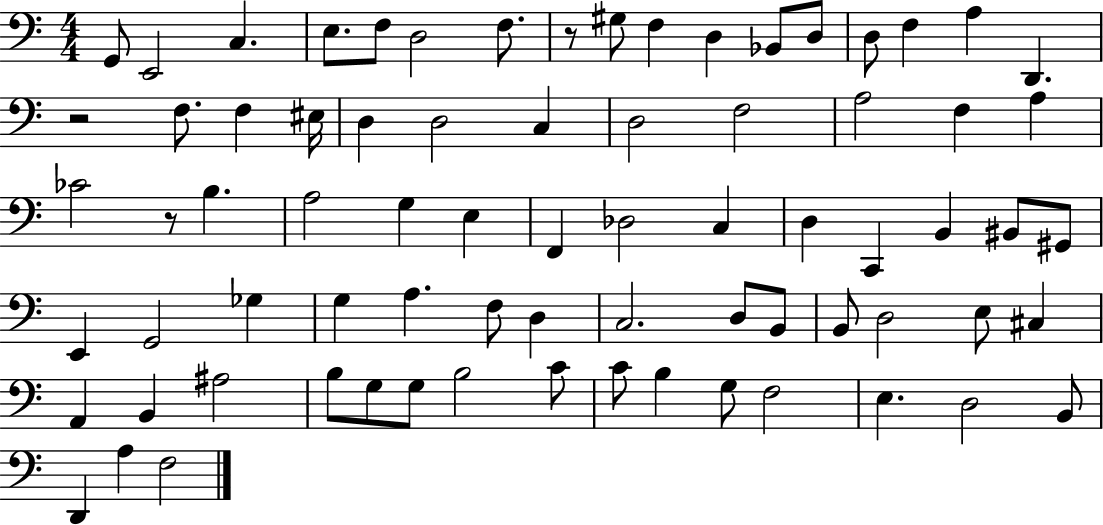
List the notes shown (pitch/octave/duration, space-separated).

G2/e E2/h C3/q. E3/e. F3/e D3/h F3/e. R/e G#3/e F3/q D3/q Bb2/e D3/e D3/e F3/q A3/q D2/q. R/h F3/e. F3/q E#3/s D3/q D3/h C3/q D3/h F3/h A3/h F3/q A3/q Cb4/h R/e B3/q. A3/h G3/q E3/q F2/q Db3/h C3/q D3/q C2/q B2/q B#2/e G#2/e E2/q G2/h Gb3/q G3/q A3/q. F3/e D3/q C3/h. D3/e B2/e B2/e D3/h E3/e C#3/q A2/q B2/q A#3/h B3/e G3/e G3/e B3/h C4/e C4/e B3/q G3/e F3/h E3/q. D3/h B2/e D2/q A3/q F3/h